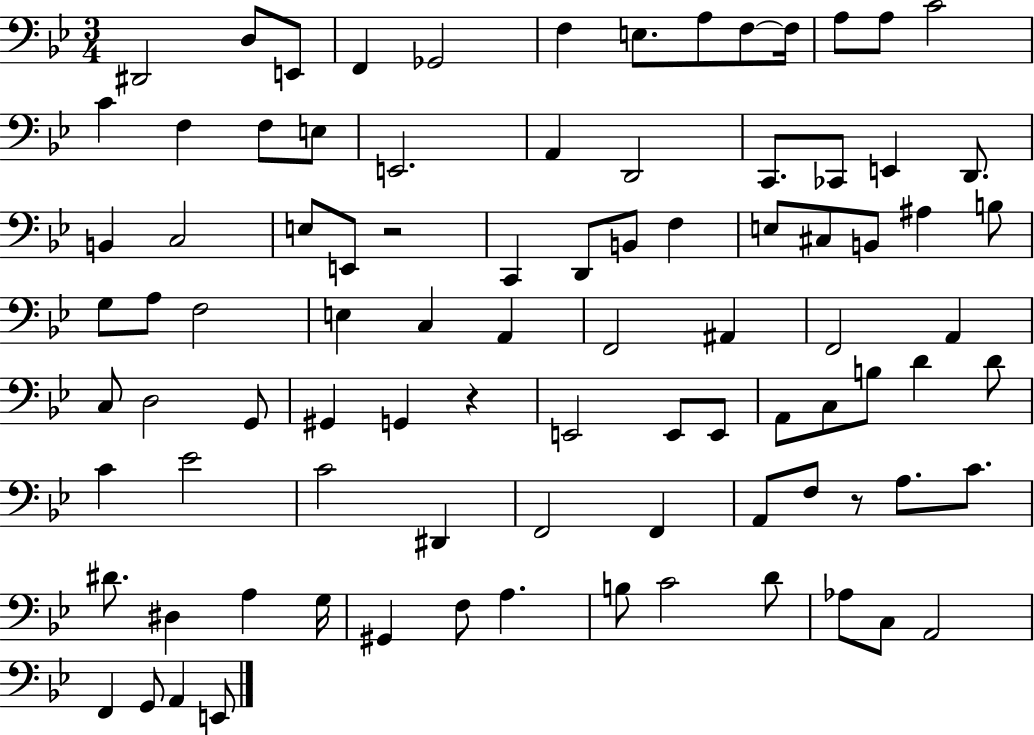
{
  \clef bass
  \numericTimeSignature
  \time 3/4
  \key bes \major
  dis,2 d8 e,8 | f,4 ges,2 | f4 e8. a8 f8~ f16 | a8 a8 c'2 | \break c'4 f4 f8 e8 | e,2. | a,4 d,2 | c,8. ces,8 e,4 d,8. | \break b,4 c2 | e8 e,8 r2 | c,4 d,8 b,8 f4 | e8 cis8 b,8 ais4 b8 | \break g8 a8 f2 | e4 c4 a,4 | f,2 ais,4 | f,2 a,4 | \break c8 d2 g,8 | gis,4 g,4 r4 | e,2 e,8 e,8 | a,8 c8 b8 d'4 d'8 | \break c'4 ees'2 | c'2 dis,4 | f,2 f,4 | a,8 f8 r8 a8. c'8. | \break dis'8. dis4 a4 g16 | gis,4 f8 a4. | b8 c'2 d'8 | aes8 c8 a,2 | \break f,4 g,8 a,4 e,8 | \bar "|."
}